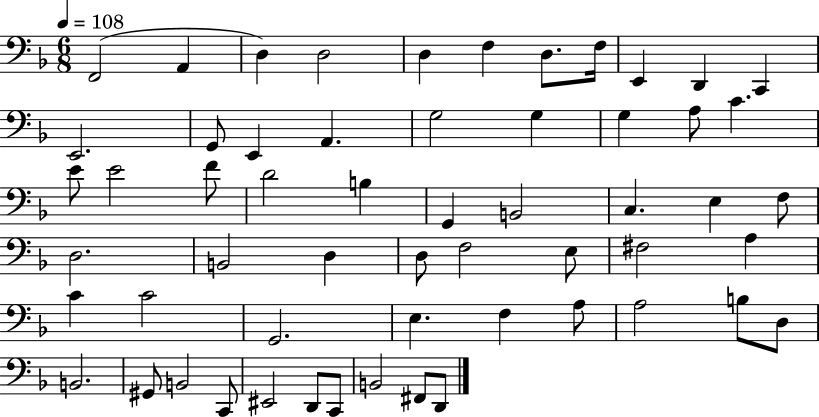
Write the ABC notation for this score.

X:1
T:
M:6/8
L:1/8
Q:1/4=108
K:F clef=bass
(F,,4 A,,2 | D,2) D,4 | D,2 F,2 D,3/2 F,/2 | E,,2 D,,2 C,,2 |
E,,6 | G,, E,,2 A,,3 | G,4 G,2 | G,2 A, C3 |
E E4 F | D4 =B,2 | G,,2 =B,,4 | C,3 E,2 F, |
D,6 | =B,,4 D,2 | D, F,4 E, | ^F,4 A,2 |
C2 C4 | G,,6 | E,3 F,2 A, | A,4 =B, D, |
=B,,6 | ^G,, =B,,4 C,, | ^E,,4 D,, C,, | =B,,4 ^F,, D,, |]